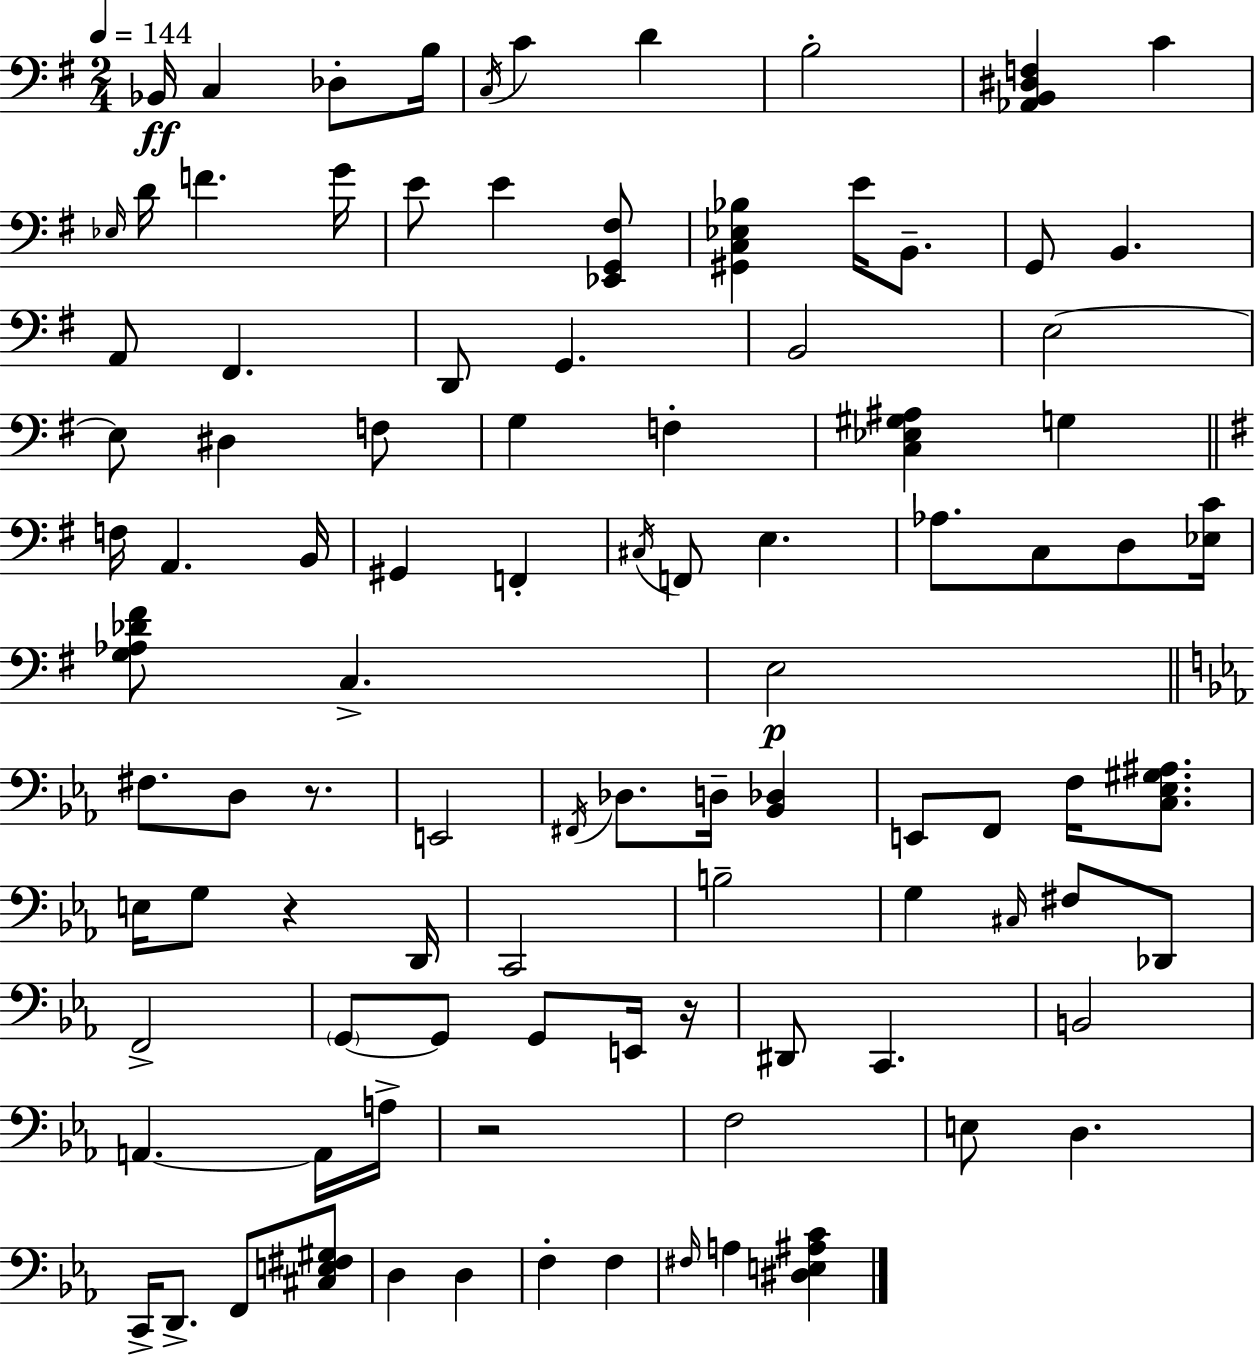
{
  \clef bass
  \numericTimeSignature
  \time 2/4
  \key e \minor
  \tempo 4 = 144
  bes,16\ff c4 des8-. b16 | \acciaccatura { c16 } c'4 d'4 | b2-. | <aes, b, dis f>4 c'4 | \break \grace { ees16 } d'16 f'4. g'16 | e'8 e'4 <ees, g, fis>8 | <gis, c ees bes>4 e'16 b,8.-- | g,8 b,4. | \break a,8 fis,4. | d,8 g,4. | b,2 | e2~ | \break e8 dis4 f8 | g4 f4-. | <c ees gis ais>4 g4 | \bar "||" \break \key e \minor f16 a,4. b,16 | gis,4 f,4-. | \acciaccatura { cis16 } f,8 e4. | aes8. c8 d8 <ees c'>16 | \break <g aes des' fis'>8 c4.-> | e2\p | \bar "||" \break \key ees \major fis8. d8 r8. | e,2 | \acciaccatura { fis,16 } des8. d16-- <bes, des>4 | e,8 f,8 f16 <c ees gis ais>8. | \break e16 g8 r4 d,16 | c,2 | b2-- | g4 \grace { cis16 } fis8 des,8 | \break f,2-> | \parenthesize g,8~ g,8 g,8 e,16 r16 | dis,8 c,4. | b,2 | \break a,4.~ a,16 a16-> | r2 | f2 | e8 d4. | \break c,16-> d,8.-> f,8 <cis e fis gis>8 | d4 d4 | f4-. f4 | \grace { fis16 } a4 <dis e ais c'>4 | \break \bar "|."
}